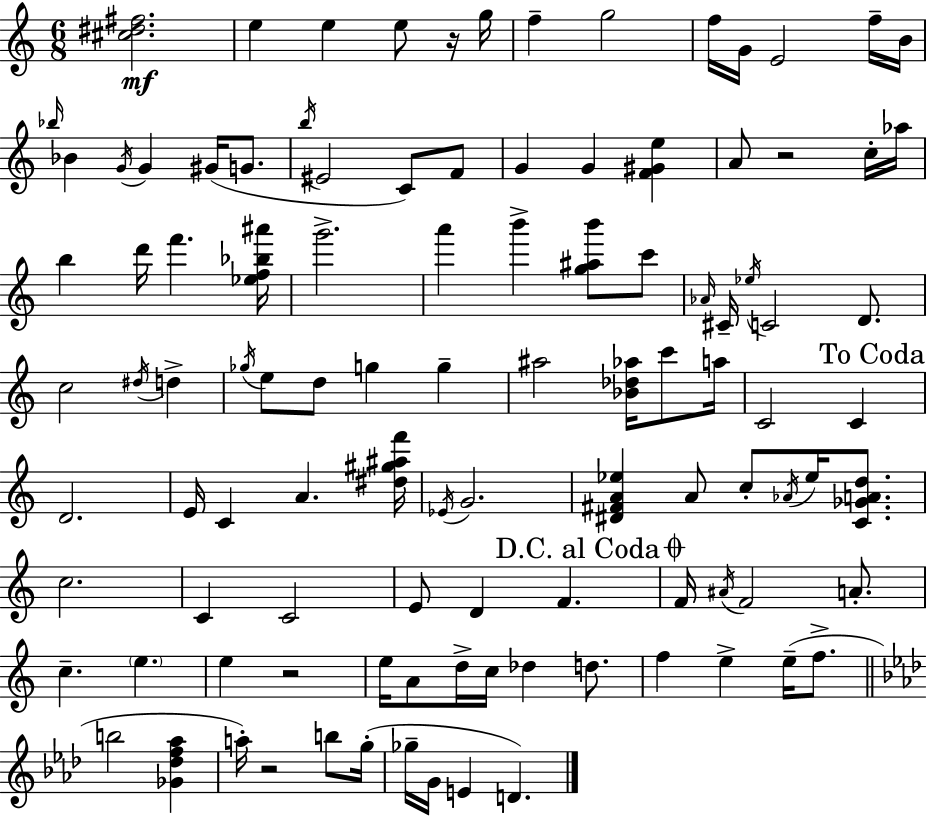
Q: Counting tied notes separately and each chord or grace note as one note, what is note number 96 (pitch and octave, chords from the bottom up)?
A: B5